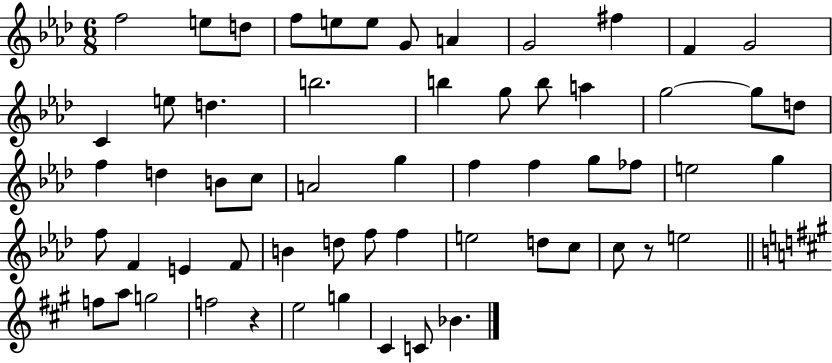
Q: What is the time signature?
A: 6/8